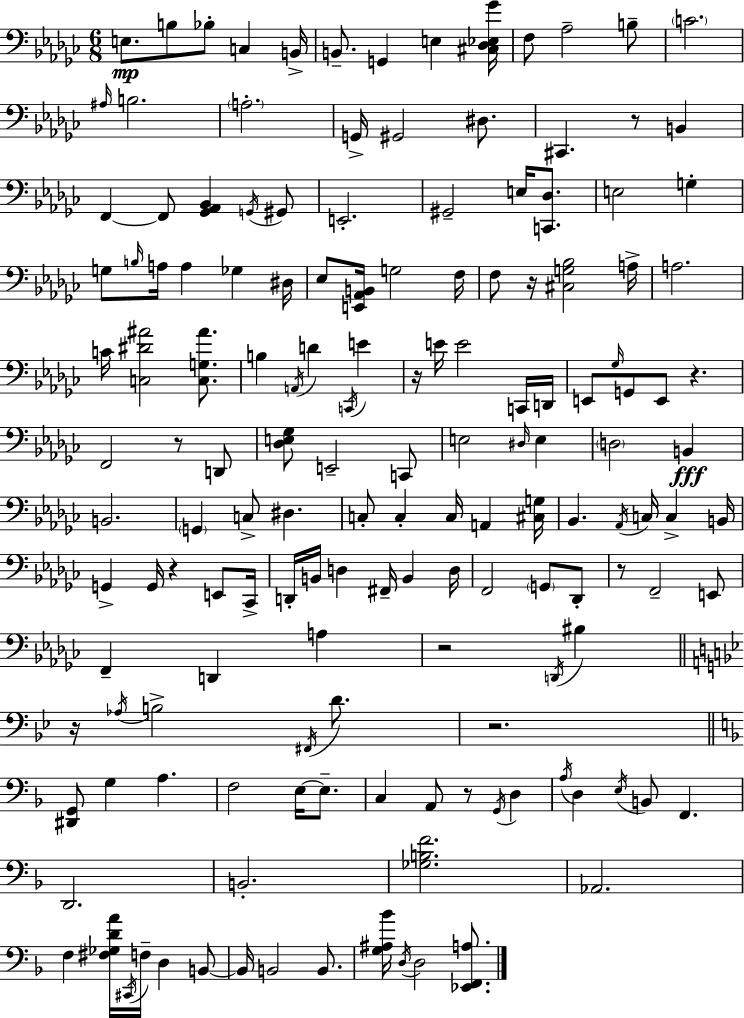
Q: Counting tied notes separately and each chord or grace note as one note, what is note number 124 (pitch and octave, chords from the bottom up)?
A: B2